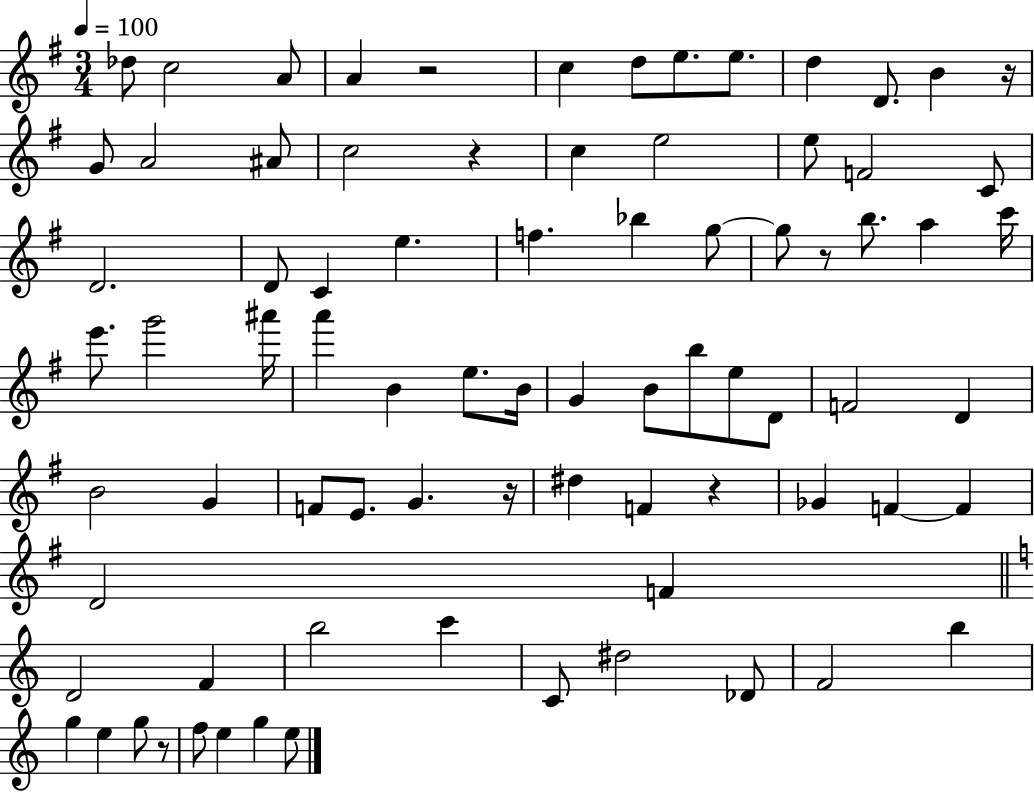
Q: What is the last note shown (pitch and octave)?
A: E5